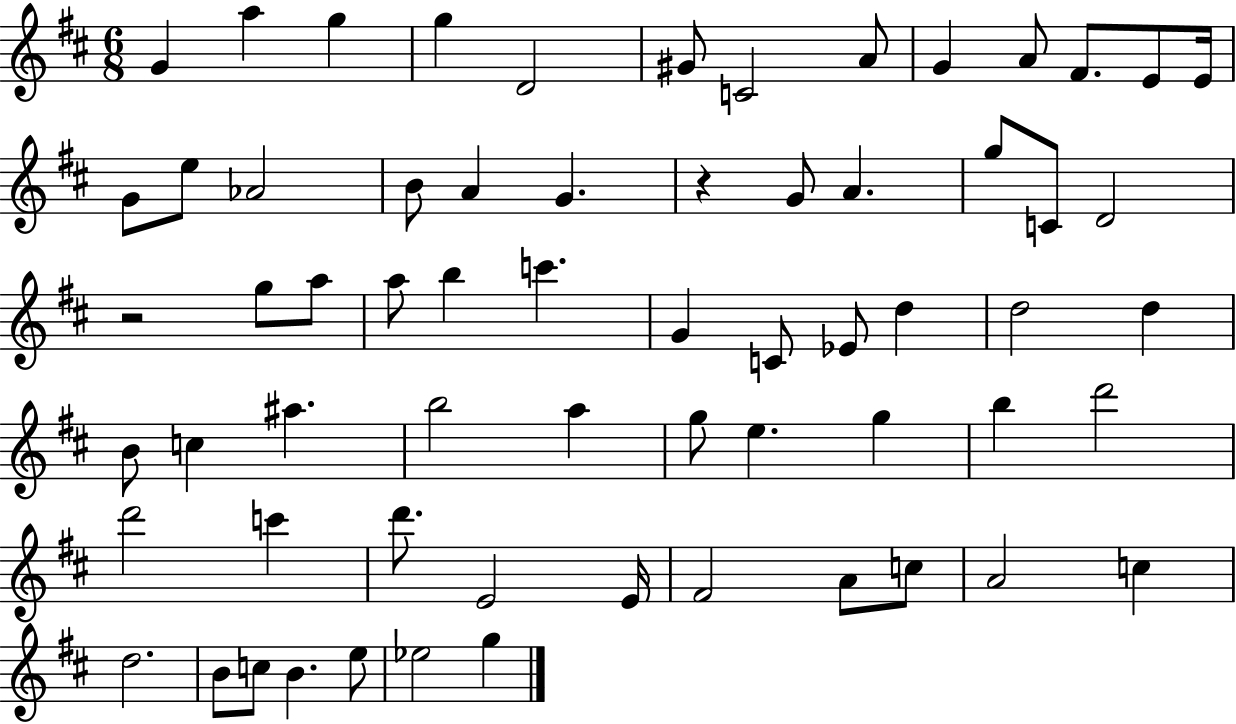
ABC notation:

X:1
T:
M:6/8
L:1/8
K:D
G2 a2 g2 | g2 D4 | ^G =C4 A | G2 A F3/2 E E/2 |
G e _A4 | B A2 G3 | z2 G A3 | g =C D4 |
z4 g a | a b2 =c'3 | G2 =C _E d2 | d4 d2 |
B =c2 ^a3 | b4 a2 | g e3 g2 | b2 d'4 |
d'4 =c'2 | d'3/2 E4 E/2 | F4 A =c | A4 =c2 |
d6 | B =c B3 e | _e4 g2 |]